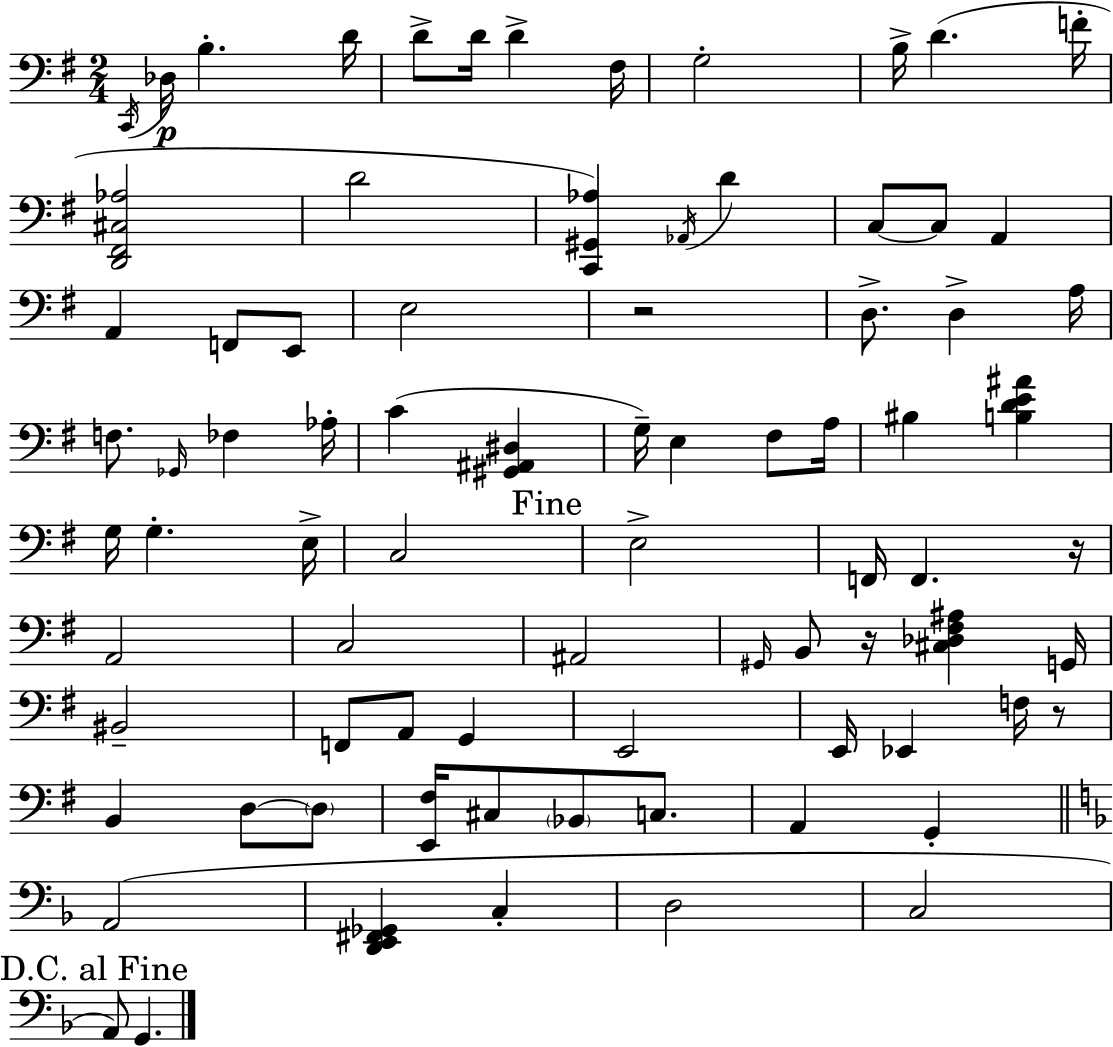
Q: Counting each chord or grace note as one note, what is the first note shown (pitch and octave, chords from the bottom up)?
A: C2